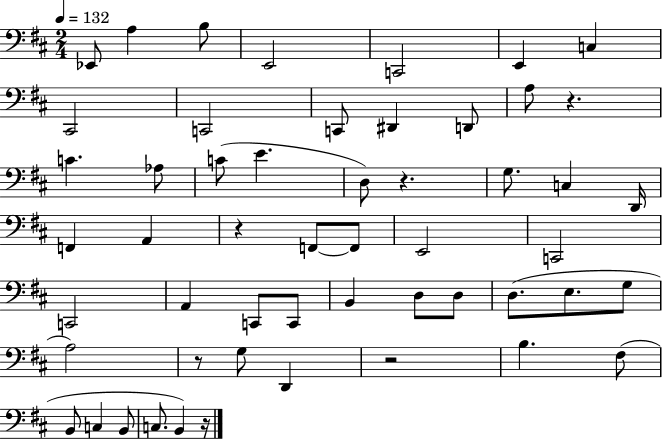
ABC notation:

X:1
T:
M:2/4
L:1/8
Q:1/4=132
K:D clef=bass
_E,, A,2 B, | E,,4 | =C,,4 | E,,2 =C,2 |
C,,4 | =C,,4 | =C,, ^D,,2 =D,, | A, z3 |
=C3 _A, | (=C E3 | D,) z3 | G,3/2 =C,2 D,,/2 |
=F,,2 A,,2 | z2 =F,,- =F,, | E,,4 | =C,,4 |
=C,,4 | A,,2 =C,, =C,, | B,,2 D, D, | (D,3/2 E,3/2 G, |
A,4) | z G, D,,2 | z4 | B,3 (F, |
B,, =C,2 B,, | =C,3/2 B,,2) z/2 |]